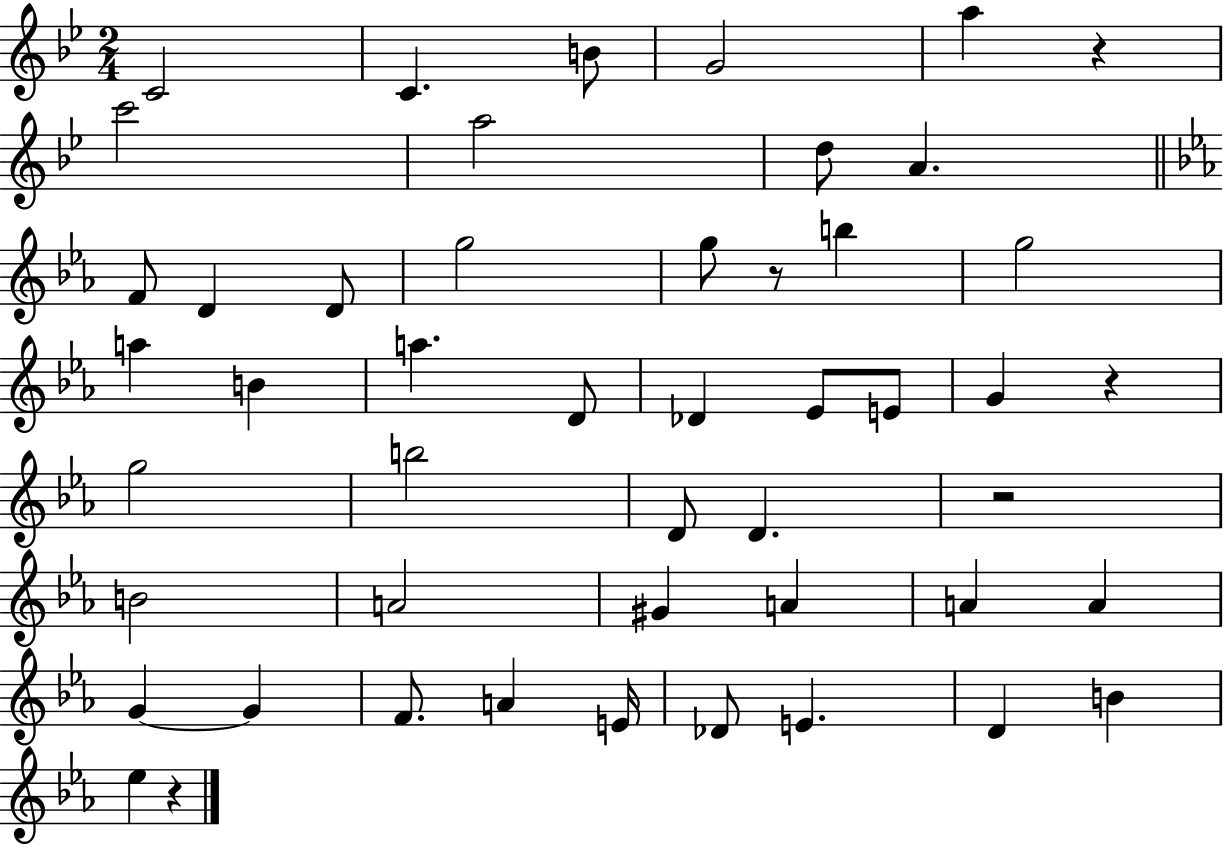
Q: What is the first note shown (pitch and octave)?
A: C4